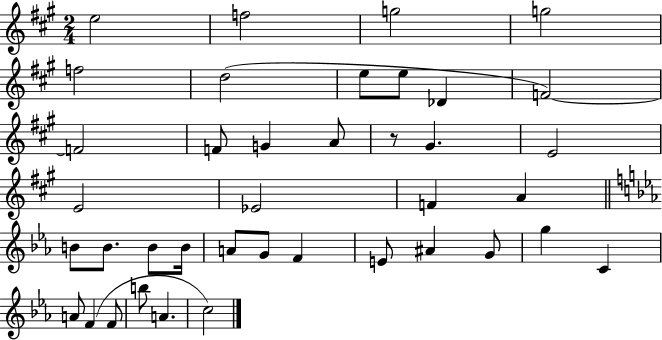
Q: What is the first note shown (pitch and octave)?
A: E5